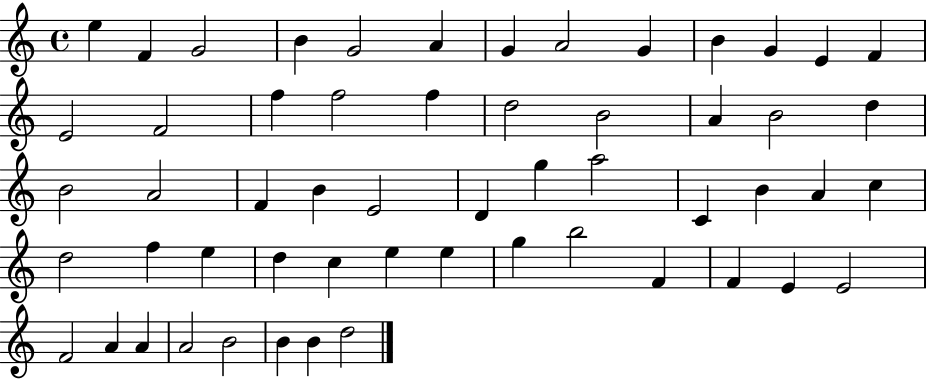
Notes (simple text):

E5/q F4/q G4/h B4/q G4/h A4/q G4/q A4/h G4/q B4/q G4/q E4/q F4/q E4/h F4/h F5/q F5/h F5/q D5/h B4/h A4/q B4/h D5/q B4/h A4/h F4/q B4/q E4/h D4/q G5/q A5/h C4/q B4/q A4/q C5/q D5/h F5/q E5/q D5/q C5/q E5/q E5/q G5/q B5/h F4/q F4/q E4/q E4/h F4/h A4/q A4/q A4/h B4/h B4/q B4/q D5/h